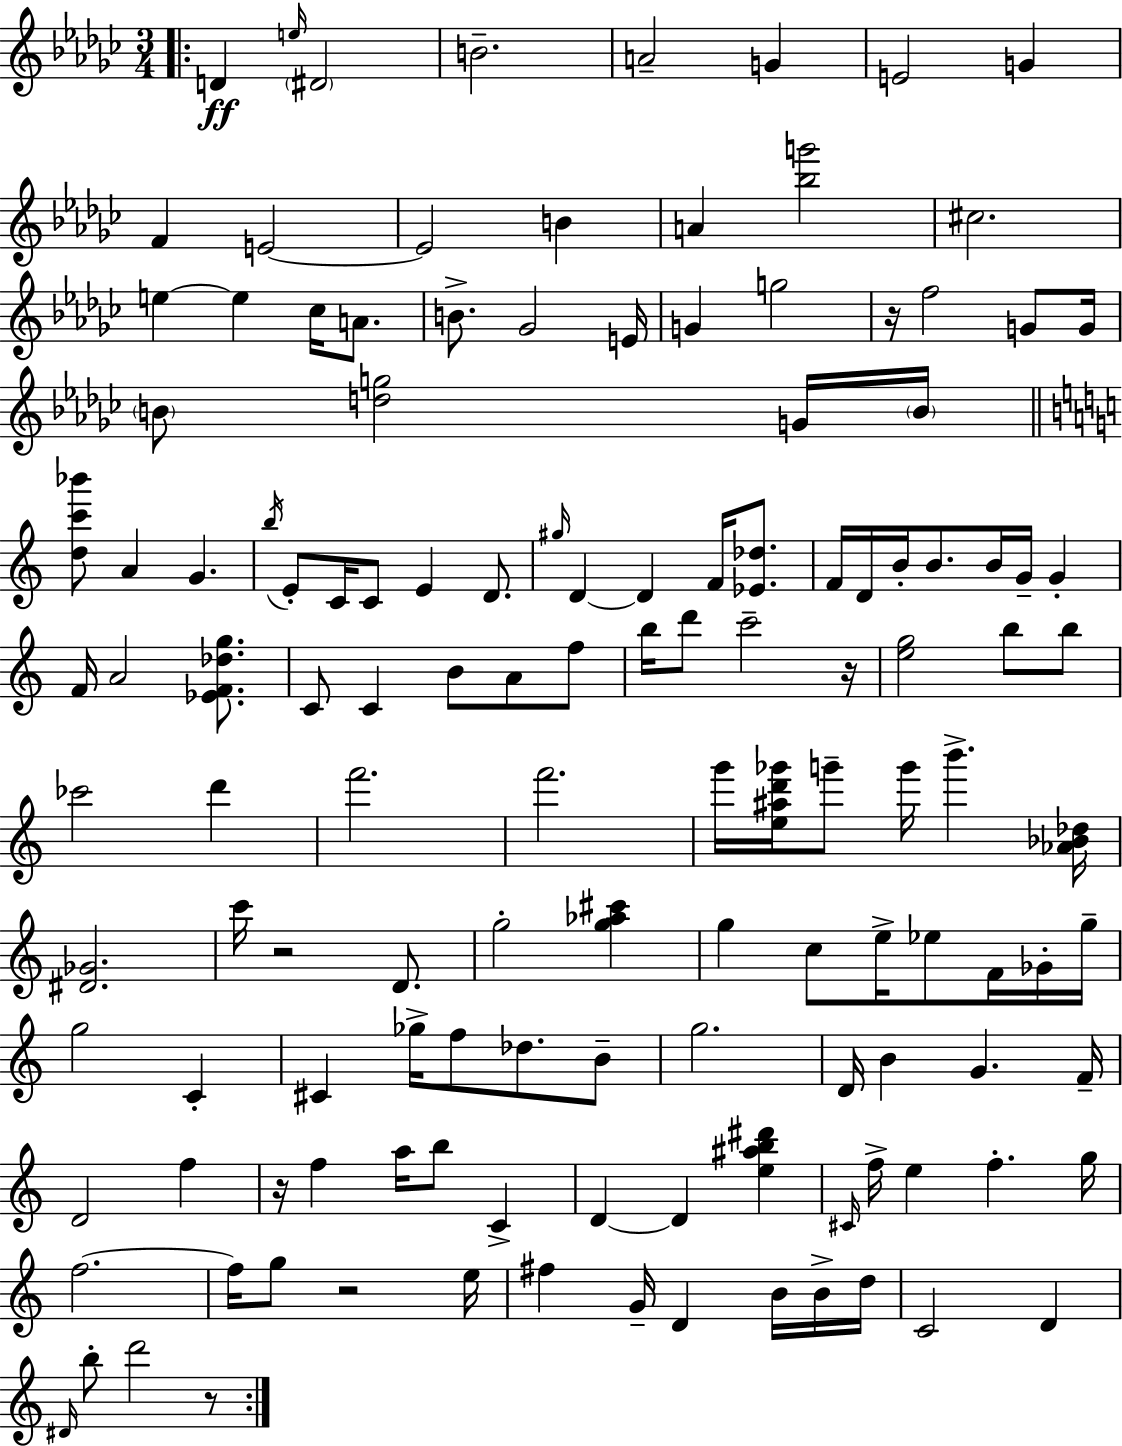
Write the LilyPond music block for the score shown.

{
  \clef treble
  \numericTimeSignature
  \time 3/4
  \key ees \minor
  \repeat volta 2 { \bar ".|:" d'4\ff \grace { e''16 } \parenthesize dis'2 | b'2.-- | a'2-- g'4 | e'2 g'4 | \break f'4 e'2~ | e'2 b'4 | a'4 <bes'' g'''>2 | cis''2. | \break e''4~ e''4 ces''16 a'8. | b'8.-> ges'2 e'16 | g'4 g''2 | r16 f''2 g'8 g'16 | \break \parenthesize b'8 <d'' g''>2 g'16 \parenthesize b'16 | \bar "||" \break \key a \minor <d'' c''' bes'''>8 a'4 g'4. | \acciaccatura { b''16 } e'8-. c'16 c'8 e'4 d'8. | \grace { gis''16 } d'4~ d'4 f'16 <ees' des''>8. | f'16 d'16 b'16-. b'8. b'16 g'16-- g'4-. | \break f'16 a'2 <ees' f' des'' g''>8. | c'8 c'4 b'8 a'8 f''8 | b''16 d'''8 c'''2-- r16 | <e'' g''>2 b''8 b''8 | \break ces'''2 d'''4 | f'''2. | f'''2. | g'''16 <e'' ais'' d''' ges'''>16 g'''8-- g'''16 b'''4.-> <aes' bes' des''>16 | \break <dis' ges'>2. | c'''16 r2 d'8. | g''2-. <g'' aes'' cis'''>4 | g''4 c''8 e''16-> ees''8 f'16 ges'16-. g''16-- | \break g''2 c'4-. | cis'4 ges''16-> f''8 des''8. b'8-- | g''2. | d'16 b'4 g'4. f'16-- | \break d'2 f''4 | r16 f''4 a''16 b''8 c'4-> | d'4~ d'4 <e'' ais'' b'' dis'''>4 | \grace { cis'16 } f''16-> e''4 f''4.-. g''16 | \break f''2.~ | f''16 g''8 r2 e''16 | fis''4 g'16-- d'4 b'16 b'16-> d''16 | c'2 d'4 | \break \grace { dis'16 } b''8-. d'''2 r8 | }
}